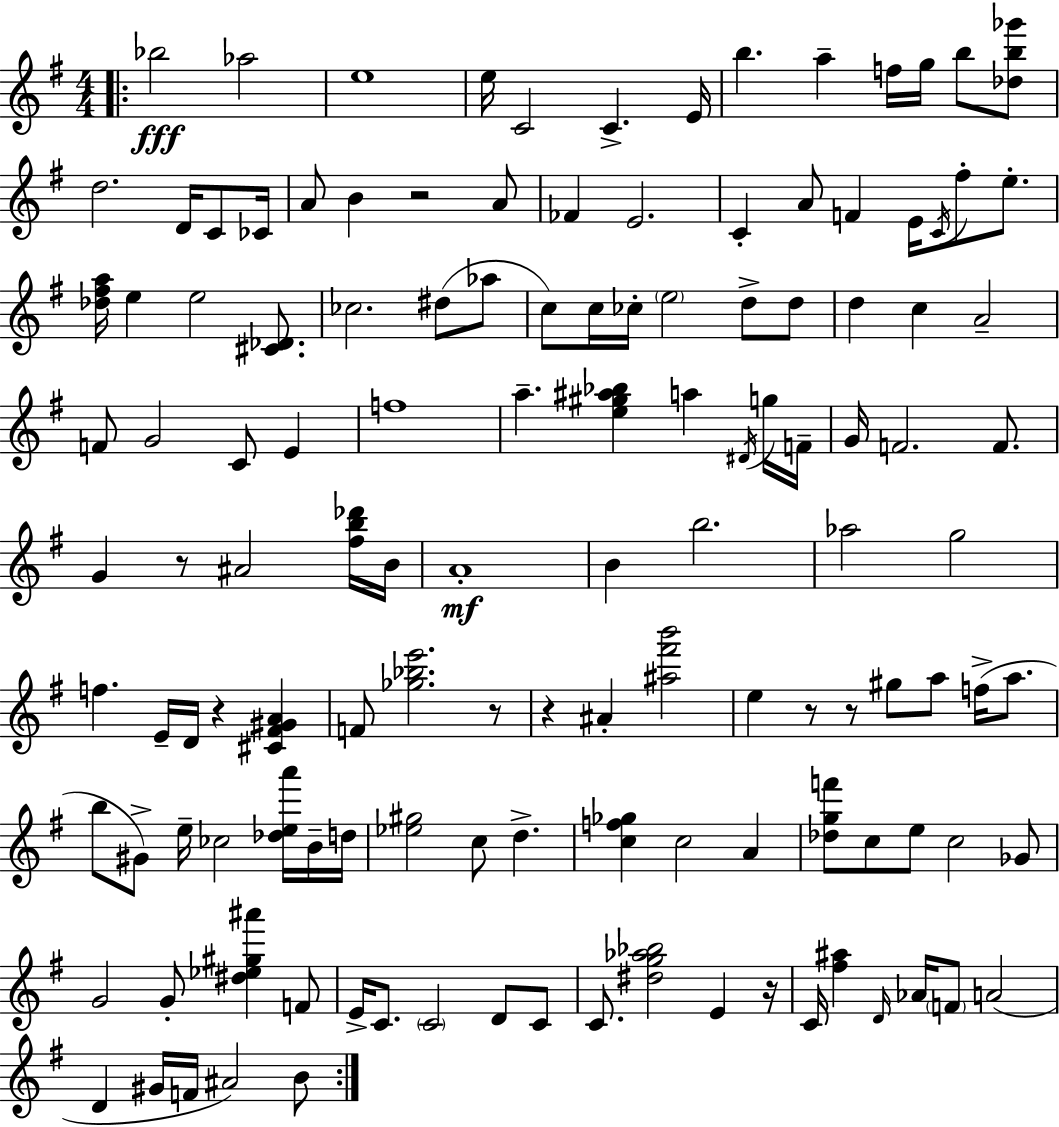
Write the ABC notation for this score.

X:1
T:
M:4/4
L:1/8
K:G
|: !fff!_b4 _a4 | e8 | e/2 C4 !accent!C3 E/2 | b3 !tenuto!a2 =f/2 g/2 b [_db_g'] |
d6 D/2 C _C/2 | A B2 z4 A | _F2 E6 | .C2 A =F2 E/2 {/C/2} .^f .e3/2 |
[_dfa]/2 e2 e4 [^C_D]3/2 | _c6 (^d _a | c) c/2 ._c/2 e4 !accent!d d | d2 c2 !tenuto!A4 |
=F G4 C E2 | =f8 | !tenuto!a3 [e^g^a_b]2 =a2 {/^D/2} =g/2 !tenuto!=F/2 | G/2 =F6 =F3/2 |
G2 z ^A4 [fb_d']/2 B/2 | !mf!.A8 | B2 b6 | _a4 g4 |
=f3 !tenuto!E/2 D/2 z2 [^C^F^GA]2 | =F [_g_be']6 z | z2 .^A2 [^af'b']4 | e2 z z ^g a (!accent!=f/2 a3/2 |
b !accent!^G) !tenuto!e/2 _c4 [_dea']/2 !tenuto!B/2 =d/2 | [_e^g]4 c !accent!d3 | [c=f_g]2 c4 A2 | [_dg=f'] c e c4 _G |
G4 .G [^d_e^g^a']2 =F | !accent!E/2 C3/2 C4 D C | C3/2 [^dg_a_b]4 E2 z/2 | C/2 [f^a]2 {D/2} _A/2 =F (=A4 |
D2 ^G/2 =F/2 ^A4) B :|